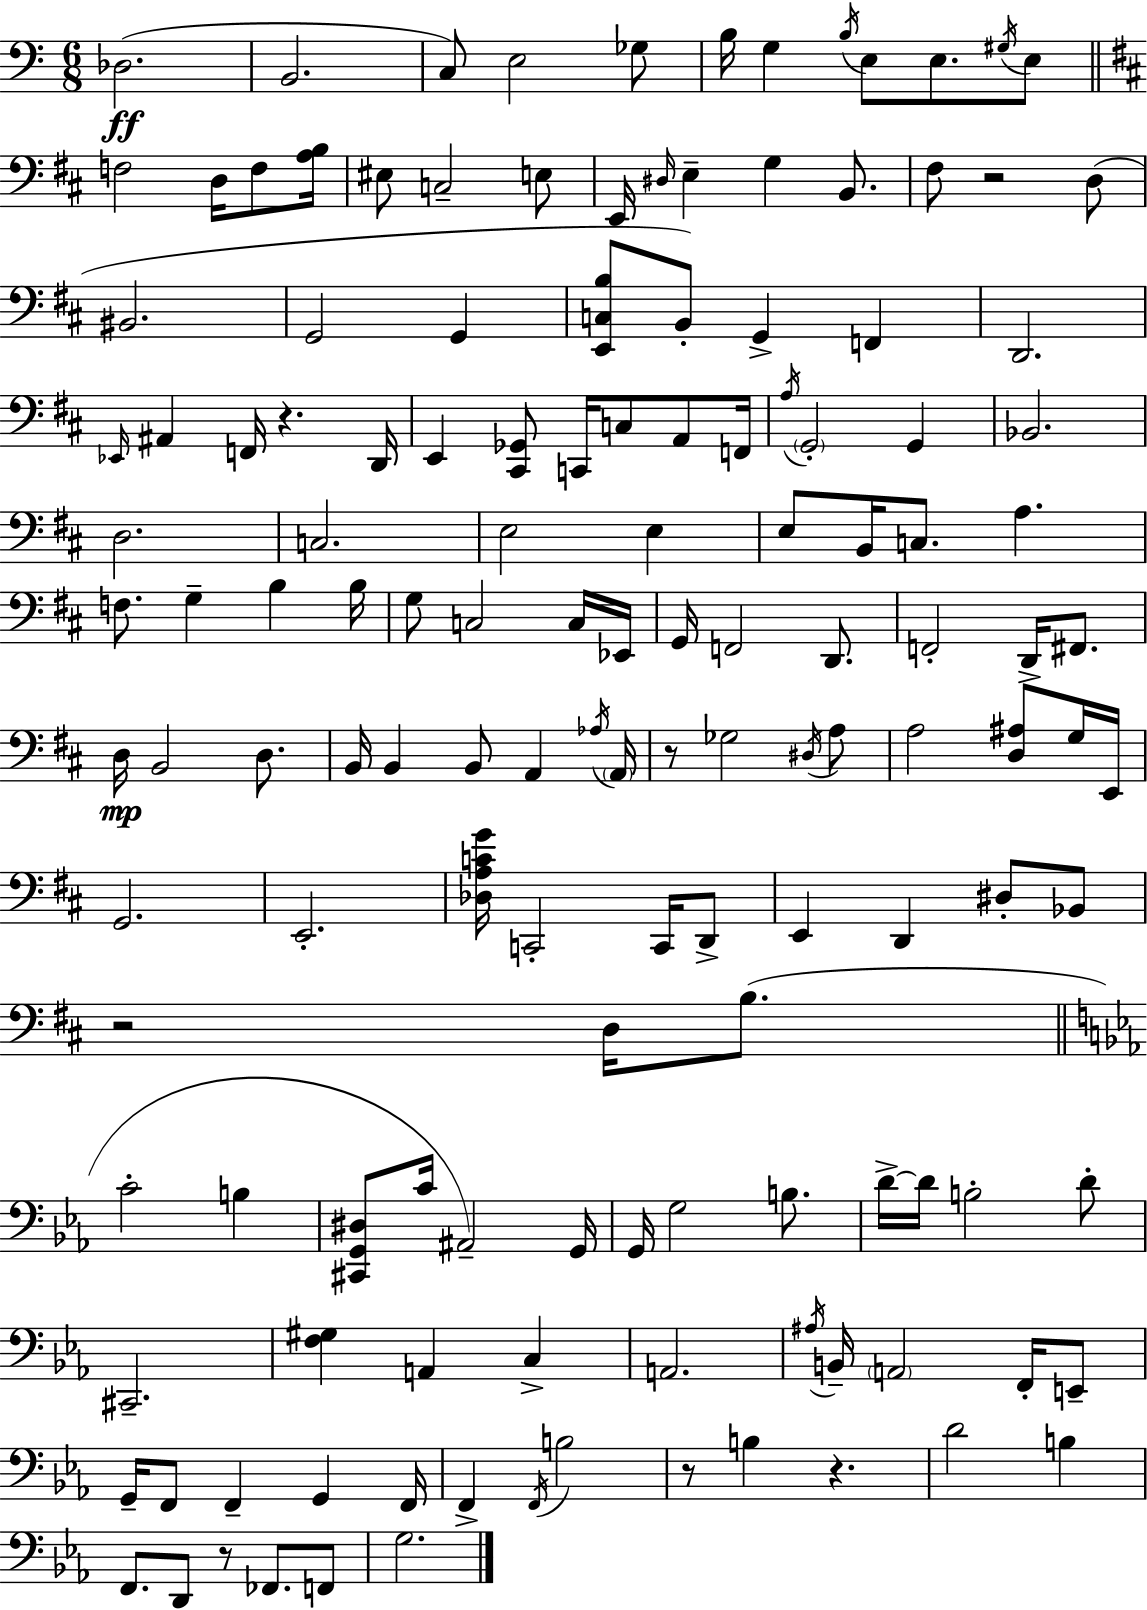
Db3/h. B2/h. C3/e E3/h Gb3/e B3/s G3/q {B3/s} E3/e E3/e. {G#3/s} E3/e F3/h D3/s F3/e [A3,B3]/s E#3/e C3/h E3/e E2/s {D#3/s} E3/q G3/q B2/e. F#3/e R/h D3/e B#2/h. G2/h G2/q [E2,C3,B3]/e B2/e G2/q F2/q D2/h. {Eb2/s} A#2/q F2/s R/q. D2/s E2/q [C#2,Gb2]/e C2/s C3/e A2/e F2/s {A3/s} G2/h G2/q Bb2/h. D3/h. C3/h. E3/h E3/q E3/e B2/s C3/e. A3/q. F3/e. G3/q B3/q B3/s G3/e C3/h C3/s Eb2/s G2/s F2/h D2/e. F2/h D2/s F#2/e. D3/s B2/h D3/e. B2/s B2/q B2/e A2/q {Ab3/s} A2/s R/e Gb3/h {D#3/s} A3/e A3/h [D3,A#3]/e G3/s E2/s G2/h. E2/h. [Db3,A3,C4,G4]/s C2/h C2/s D2/e E2/q D2/q D#3/e Bb2/e R/h D3/s B3/e. C4/h B3/q [C#2,G2,D#3]/e C4/s A#2/h G2/s G2/s G3/h B3/e. D4/s D4/s B3/h D4/e C#2/h. [F3,G#3]/q A2/q C3/q A2/h. {A#3/s} B2/s A2/h F2/s E2/e G2/s F2/e F2/q G2/q F2/s F2/q {F2/s} B3/h R/e B3/q R/q. D4/h B3/q F2/e. D2/e R/e Fb2/e. F2/e G3/h.